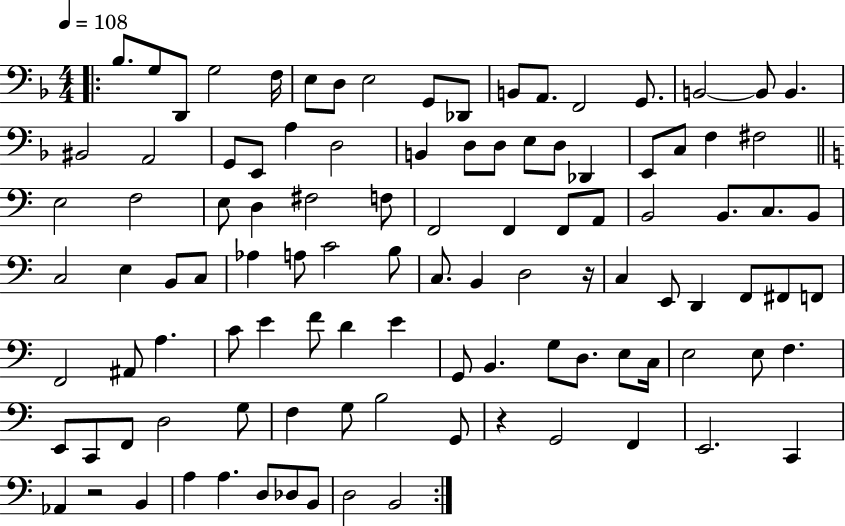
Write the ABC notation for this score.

X:1
T:
M:4/4
L:1/8
Q:1/4=108
K:F clef=bass
|: B,3/2 G, D,, G,4 F,/2 | E, D, E,4 G,, _D,, | =B,, A,,3/2 F,,4 G,,3/2 | =B,,4- =B,, =B,,3 |
^B,,4 A,,4 | G,, E,, A,2 D,4 | =B,,2 D, D, E, D, _D,,2 | E,, C, F,2 ^F,4 ||
K:C clef=bass
E,4 F,4 | E, D,2 ^F,4 =F, | F,,4 F,,2 F,, A,, | B,,4 B,,3/2 C,3/2 B,, |
C,4 E,2 B,, C, | _A,2 =A, C4 B, | C,3/2 B,,2 D,4 z/2 | C,2 E,, D,,2 F,, ^F,, =F,, |
F,,4 ^A,, =A,3 | C E2 F D2 E2 | G,, B,,3 G, D,3/2 E, C,/2 | E,4 E, F,3 |
E,, C,, F,, D,4 G, | F,2 G, B,4 G,, | z2 G,,4 F,,2 | E,,6 C,,2 |
_A,,2 z4 B,,2 | A,2 A,3 D, _D, B,, | D,4 B,,4 :|